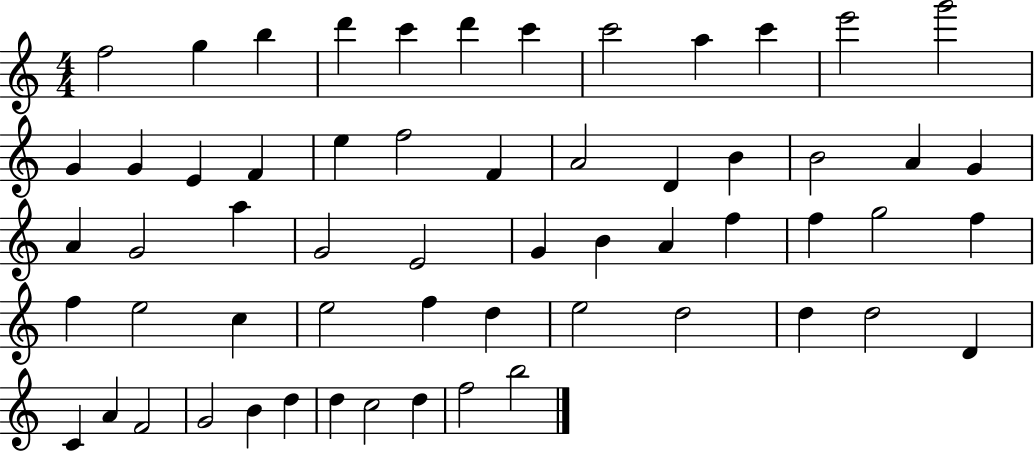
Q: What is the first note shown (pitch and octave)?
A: F5